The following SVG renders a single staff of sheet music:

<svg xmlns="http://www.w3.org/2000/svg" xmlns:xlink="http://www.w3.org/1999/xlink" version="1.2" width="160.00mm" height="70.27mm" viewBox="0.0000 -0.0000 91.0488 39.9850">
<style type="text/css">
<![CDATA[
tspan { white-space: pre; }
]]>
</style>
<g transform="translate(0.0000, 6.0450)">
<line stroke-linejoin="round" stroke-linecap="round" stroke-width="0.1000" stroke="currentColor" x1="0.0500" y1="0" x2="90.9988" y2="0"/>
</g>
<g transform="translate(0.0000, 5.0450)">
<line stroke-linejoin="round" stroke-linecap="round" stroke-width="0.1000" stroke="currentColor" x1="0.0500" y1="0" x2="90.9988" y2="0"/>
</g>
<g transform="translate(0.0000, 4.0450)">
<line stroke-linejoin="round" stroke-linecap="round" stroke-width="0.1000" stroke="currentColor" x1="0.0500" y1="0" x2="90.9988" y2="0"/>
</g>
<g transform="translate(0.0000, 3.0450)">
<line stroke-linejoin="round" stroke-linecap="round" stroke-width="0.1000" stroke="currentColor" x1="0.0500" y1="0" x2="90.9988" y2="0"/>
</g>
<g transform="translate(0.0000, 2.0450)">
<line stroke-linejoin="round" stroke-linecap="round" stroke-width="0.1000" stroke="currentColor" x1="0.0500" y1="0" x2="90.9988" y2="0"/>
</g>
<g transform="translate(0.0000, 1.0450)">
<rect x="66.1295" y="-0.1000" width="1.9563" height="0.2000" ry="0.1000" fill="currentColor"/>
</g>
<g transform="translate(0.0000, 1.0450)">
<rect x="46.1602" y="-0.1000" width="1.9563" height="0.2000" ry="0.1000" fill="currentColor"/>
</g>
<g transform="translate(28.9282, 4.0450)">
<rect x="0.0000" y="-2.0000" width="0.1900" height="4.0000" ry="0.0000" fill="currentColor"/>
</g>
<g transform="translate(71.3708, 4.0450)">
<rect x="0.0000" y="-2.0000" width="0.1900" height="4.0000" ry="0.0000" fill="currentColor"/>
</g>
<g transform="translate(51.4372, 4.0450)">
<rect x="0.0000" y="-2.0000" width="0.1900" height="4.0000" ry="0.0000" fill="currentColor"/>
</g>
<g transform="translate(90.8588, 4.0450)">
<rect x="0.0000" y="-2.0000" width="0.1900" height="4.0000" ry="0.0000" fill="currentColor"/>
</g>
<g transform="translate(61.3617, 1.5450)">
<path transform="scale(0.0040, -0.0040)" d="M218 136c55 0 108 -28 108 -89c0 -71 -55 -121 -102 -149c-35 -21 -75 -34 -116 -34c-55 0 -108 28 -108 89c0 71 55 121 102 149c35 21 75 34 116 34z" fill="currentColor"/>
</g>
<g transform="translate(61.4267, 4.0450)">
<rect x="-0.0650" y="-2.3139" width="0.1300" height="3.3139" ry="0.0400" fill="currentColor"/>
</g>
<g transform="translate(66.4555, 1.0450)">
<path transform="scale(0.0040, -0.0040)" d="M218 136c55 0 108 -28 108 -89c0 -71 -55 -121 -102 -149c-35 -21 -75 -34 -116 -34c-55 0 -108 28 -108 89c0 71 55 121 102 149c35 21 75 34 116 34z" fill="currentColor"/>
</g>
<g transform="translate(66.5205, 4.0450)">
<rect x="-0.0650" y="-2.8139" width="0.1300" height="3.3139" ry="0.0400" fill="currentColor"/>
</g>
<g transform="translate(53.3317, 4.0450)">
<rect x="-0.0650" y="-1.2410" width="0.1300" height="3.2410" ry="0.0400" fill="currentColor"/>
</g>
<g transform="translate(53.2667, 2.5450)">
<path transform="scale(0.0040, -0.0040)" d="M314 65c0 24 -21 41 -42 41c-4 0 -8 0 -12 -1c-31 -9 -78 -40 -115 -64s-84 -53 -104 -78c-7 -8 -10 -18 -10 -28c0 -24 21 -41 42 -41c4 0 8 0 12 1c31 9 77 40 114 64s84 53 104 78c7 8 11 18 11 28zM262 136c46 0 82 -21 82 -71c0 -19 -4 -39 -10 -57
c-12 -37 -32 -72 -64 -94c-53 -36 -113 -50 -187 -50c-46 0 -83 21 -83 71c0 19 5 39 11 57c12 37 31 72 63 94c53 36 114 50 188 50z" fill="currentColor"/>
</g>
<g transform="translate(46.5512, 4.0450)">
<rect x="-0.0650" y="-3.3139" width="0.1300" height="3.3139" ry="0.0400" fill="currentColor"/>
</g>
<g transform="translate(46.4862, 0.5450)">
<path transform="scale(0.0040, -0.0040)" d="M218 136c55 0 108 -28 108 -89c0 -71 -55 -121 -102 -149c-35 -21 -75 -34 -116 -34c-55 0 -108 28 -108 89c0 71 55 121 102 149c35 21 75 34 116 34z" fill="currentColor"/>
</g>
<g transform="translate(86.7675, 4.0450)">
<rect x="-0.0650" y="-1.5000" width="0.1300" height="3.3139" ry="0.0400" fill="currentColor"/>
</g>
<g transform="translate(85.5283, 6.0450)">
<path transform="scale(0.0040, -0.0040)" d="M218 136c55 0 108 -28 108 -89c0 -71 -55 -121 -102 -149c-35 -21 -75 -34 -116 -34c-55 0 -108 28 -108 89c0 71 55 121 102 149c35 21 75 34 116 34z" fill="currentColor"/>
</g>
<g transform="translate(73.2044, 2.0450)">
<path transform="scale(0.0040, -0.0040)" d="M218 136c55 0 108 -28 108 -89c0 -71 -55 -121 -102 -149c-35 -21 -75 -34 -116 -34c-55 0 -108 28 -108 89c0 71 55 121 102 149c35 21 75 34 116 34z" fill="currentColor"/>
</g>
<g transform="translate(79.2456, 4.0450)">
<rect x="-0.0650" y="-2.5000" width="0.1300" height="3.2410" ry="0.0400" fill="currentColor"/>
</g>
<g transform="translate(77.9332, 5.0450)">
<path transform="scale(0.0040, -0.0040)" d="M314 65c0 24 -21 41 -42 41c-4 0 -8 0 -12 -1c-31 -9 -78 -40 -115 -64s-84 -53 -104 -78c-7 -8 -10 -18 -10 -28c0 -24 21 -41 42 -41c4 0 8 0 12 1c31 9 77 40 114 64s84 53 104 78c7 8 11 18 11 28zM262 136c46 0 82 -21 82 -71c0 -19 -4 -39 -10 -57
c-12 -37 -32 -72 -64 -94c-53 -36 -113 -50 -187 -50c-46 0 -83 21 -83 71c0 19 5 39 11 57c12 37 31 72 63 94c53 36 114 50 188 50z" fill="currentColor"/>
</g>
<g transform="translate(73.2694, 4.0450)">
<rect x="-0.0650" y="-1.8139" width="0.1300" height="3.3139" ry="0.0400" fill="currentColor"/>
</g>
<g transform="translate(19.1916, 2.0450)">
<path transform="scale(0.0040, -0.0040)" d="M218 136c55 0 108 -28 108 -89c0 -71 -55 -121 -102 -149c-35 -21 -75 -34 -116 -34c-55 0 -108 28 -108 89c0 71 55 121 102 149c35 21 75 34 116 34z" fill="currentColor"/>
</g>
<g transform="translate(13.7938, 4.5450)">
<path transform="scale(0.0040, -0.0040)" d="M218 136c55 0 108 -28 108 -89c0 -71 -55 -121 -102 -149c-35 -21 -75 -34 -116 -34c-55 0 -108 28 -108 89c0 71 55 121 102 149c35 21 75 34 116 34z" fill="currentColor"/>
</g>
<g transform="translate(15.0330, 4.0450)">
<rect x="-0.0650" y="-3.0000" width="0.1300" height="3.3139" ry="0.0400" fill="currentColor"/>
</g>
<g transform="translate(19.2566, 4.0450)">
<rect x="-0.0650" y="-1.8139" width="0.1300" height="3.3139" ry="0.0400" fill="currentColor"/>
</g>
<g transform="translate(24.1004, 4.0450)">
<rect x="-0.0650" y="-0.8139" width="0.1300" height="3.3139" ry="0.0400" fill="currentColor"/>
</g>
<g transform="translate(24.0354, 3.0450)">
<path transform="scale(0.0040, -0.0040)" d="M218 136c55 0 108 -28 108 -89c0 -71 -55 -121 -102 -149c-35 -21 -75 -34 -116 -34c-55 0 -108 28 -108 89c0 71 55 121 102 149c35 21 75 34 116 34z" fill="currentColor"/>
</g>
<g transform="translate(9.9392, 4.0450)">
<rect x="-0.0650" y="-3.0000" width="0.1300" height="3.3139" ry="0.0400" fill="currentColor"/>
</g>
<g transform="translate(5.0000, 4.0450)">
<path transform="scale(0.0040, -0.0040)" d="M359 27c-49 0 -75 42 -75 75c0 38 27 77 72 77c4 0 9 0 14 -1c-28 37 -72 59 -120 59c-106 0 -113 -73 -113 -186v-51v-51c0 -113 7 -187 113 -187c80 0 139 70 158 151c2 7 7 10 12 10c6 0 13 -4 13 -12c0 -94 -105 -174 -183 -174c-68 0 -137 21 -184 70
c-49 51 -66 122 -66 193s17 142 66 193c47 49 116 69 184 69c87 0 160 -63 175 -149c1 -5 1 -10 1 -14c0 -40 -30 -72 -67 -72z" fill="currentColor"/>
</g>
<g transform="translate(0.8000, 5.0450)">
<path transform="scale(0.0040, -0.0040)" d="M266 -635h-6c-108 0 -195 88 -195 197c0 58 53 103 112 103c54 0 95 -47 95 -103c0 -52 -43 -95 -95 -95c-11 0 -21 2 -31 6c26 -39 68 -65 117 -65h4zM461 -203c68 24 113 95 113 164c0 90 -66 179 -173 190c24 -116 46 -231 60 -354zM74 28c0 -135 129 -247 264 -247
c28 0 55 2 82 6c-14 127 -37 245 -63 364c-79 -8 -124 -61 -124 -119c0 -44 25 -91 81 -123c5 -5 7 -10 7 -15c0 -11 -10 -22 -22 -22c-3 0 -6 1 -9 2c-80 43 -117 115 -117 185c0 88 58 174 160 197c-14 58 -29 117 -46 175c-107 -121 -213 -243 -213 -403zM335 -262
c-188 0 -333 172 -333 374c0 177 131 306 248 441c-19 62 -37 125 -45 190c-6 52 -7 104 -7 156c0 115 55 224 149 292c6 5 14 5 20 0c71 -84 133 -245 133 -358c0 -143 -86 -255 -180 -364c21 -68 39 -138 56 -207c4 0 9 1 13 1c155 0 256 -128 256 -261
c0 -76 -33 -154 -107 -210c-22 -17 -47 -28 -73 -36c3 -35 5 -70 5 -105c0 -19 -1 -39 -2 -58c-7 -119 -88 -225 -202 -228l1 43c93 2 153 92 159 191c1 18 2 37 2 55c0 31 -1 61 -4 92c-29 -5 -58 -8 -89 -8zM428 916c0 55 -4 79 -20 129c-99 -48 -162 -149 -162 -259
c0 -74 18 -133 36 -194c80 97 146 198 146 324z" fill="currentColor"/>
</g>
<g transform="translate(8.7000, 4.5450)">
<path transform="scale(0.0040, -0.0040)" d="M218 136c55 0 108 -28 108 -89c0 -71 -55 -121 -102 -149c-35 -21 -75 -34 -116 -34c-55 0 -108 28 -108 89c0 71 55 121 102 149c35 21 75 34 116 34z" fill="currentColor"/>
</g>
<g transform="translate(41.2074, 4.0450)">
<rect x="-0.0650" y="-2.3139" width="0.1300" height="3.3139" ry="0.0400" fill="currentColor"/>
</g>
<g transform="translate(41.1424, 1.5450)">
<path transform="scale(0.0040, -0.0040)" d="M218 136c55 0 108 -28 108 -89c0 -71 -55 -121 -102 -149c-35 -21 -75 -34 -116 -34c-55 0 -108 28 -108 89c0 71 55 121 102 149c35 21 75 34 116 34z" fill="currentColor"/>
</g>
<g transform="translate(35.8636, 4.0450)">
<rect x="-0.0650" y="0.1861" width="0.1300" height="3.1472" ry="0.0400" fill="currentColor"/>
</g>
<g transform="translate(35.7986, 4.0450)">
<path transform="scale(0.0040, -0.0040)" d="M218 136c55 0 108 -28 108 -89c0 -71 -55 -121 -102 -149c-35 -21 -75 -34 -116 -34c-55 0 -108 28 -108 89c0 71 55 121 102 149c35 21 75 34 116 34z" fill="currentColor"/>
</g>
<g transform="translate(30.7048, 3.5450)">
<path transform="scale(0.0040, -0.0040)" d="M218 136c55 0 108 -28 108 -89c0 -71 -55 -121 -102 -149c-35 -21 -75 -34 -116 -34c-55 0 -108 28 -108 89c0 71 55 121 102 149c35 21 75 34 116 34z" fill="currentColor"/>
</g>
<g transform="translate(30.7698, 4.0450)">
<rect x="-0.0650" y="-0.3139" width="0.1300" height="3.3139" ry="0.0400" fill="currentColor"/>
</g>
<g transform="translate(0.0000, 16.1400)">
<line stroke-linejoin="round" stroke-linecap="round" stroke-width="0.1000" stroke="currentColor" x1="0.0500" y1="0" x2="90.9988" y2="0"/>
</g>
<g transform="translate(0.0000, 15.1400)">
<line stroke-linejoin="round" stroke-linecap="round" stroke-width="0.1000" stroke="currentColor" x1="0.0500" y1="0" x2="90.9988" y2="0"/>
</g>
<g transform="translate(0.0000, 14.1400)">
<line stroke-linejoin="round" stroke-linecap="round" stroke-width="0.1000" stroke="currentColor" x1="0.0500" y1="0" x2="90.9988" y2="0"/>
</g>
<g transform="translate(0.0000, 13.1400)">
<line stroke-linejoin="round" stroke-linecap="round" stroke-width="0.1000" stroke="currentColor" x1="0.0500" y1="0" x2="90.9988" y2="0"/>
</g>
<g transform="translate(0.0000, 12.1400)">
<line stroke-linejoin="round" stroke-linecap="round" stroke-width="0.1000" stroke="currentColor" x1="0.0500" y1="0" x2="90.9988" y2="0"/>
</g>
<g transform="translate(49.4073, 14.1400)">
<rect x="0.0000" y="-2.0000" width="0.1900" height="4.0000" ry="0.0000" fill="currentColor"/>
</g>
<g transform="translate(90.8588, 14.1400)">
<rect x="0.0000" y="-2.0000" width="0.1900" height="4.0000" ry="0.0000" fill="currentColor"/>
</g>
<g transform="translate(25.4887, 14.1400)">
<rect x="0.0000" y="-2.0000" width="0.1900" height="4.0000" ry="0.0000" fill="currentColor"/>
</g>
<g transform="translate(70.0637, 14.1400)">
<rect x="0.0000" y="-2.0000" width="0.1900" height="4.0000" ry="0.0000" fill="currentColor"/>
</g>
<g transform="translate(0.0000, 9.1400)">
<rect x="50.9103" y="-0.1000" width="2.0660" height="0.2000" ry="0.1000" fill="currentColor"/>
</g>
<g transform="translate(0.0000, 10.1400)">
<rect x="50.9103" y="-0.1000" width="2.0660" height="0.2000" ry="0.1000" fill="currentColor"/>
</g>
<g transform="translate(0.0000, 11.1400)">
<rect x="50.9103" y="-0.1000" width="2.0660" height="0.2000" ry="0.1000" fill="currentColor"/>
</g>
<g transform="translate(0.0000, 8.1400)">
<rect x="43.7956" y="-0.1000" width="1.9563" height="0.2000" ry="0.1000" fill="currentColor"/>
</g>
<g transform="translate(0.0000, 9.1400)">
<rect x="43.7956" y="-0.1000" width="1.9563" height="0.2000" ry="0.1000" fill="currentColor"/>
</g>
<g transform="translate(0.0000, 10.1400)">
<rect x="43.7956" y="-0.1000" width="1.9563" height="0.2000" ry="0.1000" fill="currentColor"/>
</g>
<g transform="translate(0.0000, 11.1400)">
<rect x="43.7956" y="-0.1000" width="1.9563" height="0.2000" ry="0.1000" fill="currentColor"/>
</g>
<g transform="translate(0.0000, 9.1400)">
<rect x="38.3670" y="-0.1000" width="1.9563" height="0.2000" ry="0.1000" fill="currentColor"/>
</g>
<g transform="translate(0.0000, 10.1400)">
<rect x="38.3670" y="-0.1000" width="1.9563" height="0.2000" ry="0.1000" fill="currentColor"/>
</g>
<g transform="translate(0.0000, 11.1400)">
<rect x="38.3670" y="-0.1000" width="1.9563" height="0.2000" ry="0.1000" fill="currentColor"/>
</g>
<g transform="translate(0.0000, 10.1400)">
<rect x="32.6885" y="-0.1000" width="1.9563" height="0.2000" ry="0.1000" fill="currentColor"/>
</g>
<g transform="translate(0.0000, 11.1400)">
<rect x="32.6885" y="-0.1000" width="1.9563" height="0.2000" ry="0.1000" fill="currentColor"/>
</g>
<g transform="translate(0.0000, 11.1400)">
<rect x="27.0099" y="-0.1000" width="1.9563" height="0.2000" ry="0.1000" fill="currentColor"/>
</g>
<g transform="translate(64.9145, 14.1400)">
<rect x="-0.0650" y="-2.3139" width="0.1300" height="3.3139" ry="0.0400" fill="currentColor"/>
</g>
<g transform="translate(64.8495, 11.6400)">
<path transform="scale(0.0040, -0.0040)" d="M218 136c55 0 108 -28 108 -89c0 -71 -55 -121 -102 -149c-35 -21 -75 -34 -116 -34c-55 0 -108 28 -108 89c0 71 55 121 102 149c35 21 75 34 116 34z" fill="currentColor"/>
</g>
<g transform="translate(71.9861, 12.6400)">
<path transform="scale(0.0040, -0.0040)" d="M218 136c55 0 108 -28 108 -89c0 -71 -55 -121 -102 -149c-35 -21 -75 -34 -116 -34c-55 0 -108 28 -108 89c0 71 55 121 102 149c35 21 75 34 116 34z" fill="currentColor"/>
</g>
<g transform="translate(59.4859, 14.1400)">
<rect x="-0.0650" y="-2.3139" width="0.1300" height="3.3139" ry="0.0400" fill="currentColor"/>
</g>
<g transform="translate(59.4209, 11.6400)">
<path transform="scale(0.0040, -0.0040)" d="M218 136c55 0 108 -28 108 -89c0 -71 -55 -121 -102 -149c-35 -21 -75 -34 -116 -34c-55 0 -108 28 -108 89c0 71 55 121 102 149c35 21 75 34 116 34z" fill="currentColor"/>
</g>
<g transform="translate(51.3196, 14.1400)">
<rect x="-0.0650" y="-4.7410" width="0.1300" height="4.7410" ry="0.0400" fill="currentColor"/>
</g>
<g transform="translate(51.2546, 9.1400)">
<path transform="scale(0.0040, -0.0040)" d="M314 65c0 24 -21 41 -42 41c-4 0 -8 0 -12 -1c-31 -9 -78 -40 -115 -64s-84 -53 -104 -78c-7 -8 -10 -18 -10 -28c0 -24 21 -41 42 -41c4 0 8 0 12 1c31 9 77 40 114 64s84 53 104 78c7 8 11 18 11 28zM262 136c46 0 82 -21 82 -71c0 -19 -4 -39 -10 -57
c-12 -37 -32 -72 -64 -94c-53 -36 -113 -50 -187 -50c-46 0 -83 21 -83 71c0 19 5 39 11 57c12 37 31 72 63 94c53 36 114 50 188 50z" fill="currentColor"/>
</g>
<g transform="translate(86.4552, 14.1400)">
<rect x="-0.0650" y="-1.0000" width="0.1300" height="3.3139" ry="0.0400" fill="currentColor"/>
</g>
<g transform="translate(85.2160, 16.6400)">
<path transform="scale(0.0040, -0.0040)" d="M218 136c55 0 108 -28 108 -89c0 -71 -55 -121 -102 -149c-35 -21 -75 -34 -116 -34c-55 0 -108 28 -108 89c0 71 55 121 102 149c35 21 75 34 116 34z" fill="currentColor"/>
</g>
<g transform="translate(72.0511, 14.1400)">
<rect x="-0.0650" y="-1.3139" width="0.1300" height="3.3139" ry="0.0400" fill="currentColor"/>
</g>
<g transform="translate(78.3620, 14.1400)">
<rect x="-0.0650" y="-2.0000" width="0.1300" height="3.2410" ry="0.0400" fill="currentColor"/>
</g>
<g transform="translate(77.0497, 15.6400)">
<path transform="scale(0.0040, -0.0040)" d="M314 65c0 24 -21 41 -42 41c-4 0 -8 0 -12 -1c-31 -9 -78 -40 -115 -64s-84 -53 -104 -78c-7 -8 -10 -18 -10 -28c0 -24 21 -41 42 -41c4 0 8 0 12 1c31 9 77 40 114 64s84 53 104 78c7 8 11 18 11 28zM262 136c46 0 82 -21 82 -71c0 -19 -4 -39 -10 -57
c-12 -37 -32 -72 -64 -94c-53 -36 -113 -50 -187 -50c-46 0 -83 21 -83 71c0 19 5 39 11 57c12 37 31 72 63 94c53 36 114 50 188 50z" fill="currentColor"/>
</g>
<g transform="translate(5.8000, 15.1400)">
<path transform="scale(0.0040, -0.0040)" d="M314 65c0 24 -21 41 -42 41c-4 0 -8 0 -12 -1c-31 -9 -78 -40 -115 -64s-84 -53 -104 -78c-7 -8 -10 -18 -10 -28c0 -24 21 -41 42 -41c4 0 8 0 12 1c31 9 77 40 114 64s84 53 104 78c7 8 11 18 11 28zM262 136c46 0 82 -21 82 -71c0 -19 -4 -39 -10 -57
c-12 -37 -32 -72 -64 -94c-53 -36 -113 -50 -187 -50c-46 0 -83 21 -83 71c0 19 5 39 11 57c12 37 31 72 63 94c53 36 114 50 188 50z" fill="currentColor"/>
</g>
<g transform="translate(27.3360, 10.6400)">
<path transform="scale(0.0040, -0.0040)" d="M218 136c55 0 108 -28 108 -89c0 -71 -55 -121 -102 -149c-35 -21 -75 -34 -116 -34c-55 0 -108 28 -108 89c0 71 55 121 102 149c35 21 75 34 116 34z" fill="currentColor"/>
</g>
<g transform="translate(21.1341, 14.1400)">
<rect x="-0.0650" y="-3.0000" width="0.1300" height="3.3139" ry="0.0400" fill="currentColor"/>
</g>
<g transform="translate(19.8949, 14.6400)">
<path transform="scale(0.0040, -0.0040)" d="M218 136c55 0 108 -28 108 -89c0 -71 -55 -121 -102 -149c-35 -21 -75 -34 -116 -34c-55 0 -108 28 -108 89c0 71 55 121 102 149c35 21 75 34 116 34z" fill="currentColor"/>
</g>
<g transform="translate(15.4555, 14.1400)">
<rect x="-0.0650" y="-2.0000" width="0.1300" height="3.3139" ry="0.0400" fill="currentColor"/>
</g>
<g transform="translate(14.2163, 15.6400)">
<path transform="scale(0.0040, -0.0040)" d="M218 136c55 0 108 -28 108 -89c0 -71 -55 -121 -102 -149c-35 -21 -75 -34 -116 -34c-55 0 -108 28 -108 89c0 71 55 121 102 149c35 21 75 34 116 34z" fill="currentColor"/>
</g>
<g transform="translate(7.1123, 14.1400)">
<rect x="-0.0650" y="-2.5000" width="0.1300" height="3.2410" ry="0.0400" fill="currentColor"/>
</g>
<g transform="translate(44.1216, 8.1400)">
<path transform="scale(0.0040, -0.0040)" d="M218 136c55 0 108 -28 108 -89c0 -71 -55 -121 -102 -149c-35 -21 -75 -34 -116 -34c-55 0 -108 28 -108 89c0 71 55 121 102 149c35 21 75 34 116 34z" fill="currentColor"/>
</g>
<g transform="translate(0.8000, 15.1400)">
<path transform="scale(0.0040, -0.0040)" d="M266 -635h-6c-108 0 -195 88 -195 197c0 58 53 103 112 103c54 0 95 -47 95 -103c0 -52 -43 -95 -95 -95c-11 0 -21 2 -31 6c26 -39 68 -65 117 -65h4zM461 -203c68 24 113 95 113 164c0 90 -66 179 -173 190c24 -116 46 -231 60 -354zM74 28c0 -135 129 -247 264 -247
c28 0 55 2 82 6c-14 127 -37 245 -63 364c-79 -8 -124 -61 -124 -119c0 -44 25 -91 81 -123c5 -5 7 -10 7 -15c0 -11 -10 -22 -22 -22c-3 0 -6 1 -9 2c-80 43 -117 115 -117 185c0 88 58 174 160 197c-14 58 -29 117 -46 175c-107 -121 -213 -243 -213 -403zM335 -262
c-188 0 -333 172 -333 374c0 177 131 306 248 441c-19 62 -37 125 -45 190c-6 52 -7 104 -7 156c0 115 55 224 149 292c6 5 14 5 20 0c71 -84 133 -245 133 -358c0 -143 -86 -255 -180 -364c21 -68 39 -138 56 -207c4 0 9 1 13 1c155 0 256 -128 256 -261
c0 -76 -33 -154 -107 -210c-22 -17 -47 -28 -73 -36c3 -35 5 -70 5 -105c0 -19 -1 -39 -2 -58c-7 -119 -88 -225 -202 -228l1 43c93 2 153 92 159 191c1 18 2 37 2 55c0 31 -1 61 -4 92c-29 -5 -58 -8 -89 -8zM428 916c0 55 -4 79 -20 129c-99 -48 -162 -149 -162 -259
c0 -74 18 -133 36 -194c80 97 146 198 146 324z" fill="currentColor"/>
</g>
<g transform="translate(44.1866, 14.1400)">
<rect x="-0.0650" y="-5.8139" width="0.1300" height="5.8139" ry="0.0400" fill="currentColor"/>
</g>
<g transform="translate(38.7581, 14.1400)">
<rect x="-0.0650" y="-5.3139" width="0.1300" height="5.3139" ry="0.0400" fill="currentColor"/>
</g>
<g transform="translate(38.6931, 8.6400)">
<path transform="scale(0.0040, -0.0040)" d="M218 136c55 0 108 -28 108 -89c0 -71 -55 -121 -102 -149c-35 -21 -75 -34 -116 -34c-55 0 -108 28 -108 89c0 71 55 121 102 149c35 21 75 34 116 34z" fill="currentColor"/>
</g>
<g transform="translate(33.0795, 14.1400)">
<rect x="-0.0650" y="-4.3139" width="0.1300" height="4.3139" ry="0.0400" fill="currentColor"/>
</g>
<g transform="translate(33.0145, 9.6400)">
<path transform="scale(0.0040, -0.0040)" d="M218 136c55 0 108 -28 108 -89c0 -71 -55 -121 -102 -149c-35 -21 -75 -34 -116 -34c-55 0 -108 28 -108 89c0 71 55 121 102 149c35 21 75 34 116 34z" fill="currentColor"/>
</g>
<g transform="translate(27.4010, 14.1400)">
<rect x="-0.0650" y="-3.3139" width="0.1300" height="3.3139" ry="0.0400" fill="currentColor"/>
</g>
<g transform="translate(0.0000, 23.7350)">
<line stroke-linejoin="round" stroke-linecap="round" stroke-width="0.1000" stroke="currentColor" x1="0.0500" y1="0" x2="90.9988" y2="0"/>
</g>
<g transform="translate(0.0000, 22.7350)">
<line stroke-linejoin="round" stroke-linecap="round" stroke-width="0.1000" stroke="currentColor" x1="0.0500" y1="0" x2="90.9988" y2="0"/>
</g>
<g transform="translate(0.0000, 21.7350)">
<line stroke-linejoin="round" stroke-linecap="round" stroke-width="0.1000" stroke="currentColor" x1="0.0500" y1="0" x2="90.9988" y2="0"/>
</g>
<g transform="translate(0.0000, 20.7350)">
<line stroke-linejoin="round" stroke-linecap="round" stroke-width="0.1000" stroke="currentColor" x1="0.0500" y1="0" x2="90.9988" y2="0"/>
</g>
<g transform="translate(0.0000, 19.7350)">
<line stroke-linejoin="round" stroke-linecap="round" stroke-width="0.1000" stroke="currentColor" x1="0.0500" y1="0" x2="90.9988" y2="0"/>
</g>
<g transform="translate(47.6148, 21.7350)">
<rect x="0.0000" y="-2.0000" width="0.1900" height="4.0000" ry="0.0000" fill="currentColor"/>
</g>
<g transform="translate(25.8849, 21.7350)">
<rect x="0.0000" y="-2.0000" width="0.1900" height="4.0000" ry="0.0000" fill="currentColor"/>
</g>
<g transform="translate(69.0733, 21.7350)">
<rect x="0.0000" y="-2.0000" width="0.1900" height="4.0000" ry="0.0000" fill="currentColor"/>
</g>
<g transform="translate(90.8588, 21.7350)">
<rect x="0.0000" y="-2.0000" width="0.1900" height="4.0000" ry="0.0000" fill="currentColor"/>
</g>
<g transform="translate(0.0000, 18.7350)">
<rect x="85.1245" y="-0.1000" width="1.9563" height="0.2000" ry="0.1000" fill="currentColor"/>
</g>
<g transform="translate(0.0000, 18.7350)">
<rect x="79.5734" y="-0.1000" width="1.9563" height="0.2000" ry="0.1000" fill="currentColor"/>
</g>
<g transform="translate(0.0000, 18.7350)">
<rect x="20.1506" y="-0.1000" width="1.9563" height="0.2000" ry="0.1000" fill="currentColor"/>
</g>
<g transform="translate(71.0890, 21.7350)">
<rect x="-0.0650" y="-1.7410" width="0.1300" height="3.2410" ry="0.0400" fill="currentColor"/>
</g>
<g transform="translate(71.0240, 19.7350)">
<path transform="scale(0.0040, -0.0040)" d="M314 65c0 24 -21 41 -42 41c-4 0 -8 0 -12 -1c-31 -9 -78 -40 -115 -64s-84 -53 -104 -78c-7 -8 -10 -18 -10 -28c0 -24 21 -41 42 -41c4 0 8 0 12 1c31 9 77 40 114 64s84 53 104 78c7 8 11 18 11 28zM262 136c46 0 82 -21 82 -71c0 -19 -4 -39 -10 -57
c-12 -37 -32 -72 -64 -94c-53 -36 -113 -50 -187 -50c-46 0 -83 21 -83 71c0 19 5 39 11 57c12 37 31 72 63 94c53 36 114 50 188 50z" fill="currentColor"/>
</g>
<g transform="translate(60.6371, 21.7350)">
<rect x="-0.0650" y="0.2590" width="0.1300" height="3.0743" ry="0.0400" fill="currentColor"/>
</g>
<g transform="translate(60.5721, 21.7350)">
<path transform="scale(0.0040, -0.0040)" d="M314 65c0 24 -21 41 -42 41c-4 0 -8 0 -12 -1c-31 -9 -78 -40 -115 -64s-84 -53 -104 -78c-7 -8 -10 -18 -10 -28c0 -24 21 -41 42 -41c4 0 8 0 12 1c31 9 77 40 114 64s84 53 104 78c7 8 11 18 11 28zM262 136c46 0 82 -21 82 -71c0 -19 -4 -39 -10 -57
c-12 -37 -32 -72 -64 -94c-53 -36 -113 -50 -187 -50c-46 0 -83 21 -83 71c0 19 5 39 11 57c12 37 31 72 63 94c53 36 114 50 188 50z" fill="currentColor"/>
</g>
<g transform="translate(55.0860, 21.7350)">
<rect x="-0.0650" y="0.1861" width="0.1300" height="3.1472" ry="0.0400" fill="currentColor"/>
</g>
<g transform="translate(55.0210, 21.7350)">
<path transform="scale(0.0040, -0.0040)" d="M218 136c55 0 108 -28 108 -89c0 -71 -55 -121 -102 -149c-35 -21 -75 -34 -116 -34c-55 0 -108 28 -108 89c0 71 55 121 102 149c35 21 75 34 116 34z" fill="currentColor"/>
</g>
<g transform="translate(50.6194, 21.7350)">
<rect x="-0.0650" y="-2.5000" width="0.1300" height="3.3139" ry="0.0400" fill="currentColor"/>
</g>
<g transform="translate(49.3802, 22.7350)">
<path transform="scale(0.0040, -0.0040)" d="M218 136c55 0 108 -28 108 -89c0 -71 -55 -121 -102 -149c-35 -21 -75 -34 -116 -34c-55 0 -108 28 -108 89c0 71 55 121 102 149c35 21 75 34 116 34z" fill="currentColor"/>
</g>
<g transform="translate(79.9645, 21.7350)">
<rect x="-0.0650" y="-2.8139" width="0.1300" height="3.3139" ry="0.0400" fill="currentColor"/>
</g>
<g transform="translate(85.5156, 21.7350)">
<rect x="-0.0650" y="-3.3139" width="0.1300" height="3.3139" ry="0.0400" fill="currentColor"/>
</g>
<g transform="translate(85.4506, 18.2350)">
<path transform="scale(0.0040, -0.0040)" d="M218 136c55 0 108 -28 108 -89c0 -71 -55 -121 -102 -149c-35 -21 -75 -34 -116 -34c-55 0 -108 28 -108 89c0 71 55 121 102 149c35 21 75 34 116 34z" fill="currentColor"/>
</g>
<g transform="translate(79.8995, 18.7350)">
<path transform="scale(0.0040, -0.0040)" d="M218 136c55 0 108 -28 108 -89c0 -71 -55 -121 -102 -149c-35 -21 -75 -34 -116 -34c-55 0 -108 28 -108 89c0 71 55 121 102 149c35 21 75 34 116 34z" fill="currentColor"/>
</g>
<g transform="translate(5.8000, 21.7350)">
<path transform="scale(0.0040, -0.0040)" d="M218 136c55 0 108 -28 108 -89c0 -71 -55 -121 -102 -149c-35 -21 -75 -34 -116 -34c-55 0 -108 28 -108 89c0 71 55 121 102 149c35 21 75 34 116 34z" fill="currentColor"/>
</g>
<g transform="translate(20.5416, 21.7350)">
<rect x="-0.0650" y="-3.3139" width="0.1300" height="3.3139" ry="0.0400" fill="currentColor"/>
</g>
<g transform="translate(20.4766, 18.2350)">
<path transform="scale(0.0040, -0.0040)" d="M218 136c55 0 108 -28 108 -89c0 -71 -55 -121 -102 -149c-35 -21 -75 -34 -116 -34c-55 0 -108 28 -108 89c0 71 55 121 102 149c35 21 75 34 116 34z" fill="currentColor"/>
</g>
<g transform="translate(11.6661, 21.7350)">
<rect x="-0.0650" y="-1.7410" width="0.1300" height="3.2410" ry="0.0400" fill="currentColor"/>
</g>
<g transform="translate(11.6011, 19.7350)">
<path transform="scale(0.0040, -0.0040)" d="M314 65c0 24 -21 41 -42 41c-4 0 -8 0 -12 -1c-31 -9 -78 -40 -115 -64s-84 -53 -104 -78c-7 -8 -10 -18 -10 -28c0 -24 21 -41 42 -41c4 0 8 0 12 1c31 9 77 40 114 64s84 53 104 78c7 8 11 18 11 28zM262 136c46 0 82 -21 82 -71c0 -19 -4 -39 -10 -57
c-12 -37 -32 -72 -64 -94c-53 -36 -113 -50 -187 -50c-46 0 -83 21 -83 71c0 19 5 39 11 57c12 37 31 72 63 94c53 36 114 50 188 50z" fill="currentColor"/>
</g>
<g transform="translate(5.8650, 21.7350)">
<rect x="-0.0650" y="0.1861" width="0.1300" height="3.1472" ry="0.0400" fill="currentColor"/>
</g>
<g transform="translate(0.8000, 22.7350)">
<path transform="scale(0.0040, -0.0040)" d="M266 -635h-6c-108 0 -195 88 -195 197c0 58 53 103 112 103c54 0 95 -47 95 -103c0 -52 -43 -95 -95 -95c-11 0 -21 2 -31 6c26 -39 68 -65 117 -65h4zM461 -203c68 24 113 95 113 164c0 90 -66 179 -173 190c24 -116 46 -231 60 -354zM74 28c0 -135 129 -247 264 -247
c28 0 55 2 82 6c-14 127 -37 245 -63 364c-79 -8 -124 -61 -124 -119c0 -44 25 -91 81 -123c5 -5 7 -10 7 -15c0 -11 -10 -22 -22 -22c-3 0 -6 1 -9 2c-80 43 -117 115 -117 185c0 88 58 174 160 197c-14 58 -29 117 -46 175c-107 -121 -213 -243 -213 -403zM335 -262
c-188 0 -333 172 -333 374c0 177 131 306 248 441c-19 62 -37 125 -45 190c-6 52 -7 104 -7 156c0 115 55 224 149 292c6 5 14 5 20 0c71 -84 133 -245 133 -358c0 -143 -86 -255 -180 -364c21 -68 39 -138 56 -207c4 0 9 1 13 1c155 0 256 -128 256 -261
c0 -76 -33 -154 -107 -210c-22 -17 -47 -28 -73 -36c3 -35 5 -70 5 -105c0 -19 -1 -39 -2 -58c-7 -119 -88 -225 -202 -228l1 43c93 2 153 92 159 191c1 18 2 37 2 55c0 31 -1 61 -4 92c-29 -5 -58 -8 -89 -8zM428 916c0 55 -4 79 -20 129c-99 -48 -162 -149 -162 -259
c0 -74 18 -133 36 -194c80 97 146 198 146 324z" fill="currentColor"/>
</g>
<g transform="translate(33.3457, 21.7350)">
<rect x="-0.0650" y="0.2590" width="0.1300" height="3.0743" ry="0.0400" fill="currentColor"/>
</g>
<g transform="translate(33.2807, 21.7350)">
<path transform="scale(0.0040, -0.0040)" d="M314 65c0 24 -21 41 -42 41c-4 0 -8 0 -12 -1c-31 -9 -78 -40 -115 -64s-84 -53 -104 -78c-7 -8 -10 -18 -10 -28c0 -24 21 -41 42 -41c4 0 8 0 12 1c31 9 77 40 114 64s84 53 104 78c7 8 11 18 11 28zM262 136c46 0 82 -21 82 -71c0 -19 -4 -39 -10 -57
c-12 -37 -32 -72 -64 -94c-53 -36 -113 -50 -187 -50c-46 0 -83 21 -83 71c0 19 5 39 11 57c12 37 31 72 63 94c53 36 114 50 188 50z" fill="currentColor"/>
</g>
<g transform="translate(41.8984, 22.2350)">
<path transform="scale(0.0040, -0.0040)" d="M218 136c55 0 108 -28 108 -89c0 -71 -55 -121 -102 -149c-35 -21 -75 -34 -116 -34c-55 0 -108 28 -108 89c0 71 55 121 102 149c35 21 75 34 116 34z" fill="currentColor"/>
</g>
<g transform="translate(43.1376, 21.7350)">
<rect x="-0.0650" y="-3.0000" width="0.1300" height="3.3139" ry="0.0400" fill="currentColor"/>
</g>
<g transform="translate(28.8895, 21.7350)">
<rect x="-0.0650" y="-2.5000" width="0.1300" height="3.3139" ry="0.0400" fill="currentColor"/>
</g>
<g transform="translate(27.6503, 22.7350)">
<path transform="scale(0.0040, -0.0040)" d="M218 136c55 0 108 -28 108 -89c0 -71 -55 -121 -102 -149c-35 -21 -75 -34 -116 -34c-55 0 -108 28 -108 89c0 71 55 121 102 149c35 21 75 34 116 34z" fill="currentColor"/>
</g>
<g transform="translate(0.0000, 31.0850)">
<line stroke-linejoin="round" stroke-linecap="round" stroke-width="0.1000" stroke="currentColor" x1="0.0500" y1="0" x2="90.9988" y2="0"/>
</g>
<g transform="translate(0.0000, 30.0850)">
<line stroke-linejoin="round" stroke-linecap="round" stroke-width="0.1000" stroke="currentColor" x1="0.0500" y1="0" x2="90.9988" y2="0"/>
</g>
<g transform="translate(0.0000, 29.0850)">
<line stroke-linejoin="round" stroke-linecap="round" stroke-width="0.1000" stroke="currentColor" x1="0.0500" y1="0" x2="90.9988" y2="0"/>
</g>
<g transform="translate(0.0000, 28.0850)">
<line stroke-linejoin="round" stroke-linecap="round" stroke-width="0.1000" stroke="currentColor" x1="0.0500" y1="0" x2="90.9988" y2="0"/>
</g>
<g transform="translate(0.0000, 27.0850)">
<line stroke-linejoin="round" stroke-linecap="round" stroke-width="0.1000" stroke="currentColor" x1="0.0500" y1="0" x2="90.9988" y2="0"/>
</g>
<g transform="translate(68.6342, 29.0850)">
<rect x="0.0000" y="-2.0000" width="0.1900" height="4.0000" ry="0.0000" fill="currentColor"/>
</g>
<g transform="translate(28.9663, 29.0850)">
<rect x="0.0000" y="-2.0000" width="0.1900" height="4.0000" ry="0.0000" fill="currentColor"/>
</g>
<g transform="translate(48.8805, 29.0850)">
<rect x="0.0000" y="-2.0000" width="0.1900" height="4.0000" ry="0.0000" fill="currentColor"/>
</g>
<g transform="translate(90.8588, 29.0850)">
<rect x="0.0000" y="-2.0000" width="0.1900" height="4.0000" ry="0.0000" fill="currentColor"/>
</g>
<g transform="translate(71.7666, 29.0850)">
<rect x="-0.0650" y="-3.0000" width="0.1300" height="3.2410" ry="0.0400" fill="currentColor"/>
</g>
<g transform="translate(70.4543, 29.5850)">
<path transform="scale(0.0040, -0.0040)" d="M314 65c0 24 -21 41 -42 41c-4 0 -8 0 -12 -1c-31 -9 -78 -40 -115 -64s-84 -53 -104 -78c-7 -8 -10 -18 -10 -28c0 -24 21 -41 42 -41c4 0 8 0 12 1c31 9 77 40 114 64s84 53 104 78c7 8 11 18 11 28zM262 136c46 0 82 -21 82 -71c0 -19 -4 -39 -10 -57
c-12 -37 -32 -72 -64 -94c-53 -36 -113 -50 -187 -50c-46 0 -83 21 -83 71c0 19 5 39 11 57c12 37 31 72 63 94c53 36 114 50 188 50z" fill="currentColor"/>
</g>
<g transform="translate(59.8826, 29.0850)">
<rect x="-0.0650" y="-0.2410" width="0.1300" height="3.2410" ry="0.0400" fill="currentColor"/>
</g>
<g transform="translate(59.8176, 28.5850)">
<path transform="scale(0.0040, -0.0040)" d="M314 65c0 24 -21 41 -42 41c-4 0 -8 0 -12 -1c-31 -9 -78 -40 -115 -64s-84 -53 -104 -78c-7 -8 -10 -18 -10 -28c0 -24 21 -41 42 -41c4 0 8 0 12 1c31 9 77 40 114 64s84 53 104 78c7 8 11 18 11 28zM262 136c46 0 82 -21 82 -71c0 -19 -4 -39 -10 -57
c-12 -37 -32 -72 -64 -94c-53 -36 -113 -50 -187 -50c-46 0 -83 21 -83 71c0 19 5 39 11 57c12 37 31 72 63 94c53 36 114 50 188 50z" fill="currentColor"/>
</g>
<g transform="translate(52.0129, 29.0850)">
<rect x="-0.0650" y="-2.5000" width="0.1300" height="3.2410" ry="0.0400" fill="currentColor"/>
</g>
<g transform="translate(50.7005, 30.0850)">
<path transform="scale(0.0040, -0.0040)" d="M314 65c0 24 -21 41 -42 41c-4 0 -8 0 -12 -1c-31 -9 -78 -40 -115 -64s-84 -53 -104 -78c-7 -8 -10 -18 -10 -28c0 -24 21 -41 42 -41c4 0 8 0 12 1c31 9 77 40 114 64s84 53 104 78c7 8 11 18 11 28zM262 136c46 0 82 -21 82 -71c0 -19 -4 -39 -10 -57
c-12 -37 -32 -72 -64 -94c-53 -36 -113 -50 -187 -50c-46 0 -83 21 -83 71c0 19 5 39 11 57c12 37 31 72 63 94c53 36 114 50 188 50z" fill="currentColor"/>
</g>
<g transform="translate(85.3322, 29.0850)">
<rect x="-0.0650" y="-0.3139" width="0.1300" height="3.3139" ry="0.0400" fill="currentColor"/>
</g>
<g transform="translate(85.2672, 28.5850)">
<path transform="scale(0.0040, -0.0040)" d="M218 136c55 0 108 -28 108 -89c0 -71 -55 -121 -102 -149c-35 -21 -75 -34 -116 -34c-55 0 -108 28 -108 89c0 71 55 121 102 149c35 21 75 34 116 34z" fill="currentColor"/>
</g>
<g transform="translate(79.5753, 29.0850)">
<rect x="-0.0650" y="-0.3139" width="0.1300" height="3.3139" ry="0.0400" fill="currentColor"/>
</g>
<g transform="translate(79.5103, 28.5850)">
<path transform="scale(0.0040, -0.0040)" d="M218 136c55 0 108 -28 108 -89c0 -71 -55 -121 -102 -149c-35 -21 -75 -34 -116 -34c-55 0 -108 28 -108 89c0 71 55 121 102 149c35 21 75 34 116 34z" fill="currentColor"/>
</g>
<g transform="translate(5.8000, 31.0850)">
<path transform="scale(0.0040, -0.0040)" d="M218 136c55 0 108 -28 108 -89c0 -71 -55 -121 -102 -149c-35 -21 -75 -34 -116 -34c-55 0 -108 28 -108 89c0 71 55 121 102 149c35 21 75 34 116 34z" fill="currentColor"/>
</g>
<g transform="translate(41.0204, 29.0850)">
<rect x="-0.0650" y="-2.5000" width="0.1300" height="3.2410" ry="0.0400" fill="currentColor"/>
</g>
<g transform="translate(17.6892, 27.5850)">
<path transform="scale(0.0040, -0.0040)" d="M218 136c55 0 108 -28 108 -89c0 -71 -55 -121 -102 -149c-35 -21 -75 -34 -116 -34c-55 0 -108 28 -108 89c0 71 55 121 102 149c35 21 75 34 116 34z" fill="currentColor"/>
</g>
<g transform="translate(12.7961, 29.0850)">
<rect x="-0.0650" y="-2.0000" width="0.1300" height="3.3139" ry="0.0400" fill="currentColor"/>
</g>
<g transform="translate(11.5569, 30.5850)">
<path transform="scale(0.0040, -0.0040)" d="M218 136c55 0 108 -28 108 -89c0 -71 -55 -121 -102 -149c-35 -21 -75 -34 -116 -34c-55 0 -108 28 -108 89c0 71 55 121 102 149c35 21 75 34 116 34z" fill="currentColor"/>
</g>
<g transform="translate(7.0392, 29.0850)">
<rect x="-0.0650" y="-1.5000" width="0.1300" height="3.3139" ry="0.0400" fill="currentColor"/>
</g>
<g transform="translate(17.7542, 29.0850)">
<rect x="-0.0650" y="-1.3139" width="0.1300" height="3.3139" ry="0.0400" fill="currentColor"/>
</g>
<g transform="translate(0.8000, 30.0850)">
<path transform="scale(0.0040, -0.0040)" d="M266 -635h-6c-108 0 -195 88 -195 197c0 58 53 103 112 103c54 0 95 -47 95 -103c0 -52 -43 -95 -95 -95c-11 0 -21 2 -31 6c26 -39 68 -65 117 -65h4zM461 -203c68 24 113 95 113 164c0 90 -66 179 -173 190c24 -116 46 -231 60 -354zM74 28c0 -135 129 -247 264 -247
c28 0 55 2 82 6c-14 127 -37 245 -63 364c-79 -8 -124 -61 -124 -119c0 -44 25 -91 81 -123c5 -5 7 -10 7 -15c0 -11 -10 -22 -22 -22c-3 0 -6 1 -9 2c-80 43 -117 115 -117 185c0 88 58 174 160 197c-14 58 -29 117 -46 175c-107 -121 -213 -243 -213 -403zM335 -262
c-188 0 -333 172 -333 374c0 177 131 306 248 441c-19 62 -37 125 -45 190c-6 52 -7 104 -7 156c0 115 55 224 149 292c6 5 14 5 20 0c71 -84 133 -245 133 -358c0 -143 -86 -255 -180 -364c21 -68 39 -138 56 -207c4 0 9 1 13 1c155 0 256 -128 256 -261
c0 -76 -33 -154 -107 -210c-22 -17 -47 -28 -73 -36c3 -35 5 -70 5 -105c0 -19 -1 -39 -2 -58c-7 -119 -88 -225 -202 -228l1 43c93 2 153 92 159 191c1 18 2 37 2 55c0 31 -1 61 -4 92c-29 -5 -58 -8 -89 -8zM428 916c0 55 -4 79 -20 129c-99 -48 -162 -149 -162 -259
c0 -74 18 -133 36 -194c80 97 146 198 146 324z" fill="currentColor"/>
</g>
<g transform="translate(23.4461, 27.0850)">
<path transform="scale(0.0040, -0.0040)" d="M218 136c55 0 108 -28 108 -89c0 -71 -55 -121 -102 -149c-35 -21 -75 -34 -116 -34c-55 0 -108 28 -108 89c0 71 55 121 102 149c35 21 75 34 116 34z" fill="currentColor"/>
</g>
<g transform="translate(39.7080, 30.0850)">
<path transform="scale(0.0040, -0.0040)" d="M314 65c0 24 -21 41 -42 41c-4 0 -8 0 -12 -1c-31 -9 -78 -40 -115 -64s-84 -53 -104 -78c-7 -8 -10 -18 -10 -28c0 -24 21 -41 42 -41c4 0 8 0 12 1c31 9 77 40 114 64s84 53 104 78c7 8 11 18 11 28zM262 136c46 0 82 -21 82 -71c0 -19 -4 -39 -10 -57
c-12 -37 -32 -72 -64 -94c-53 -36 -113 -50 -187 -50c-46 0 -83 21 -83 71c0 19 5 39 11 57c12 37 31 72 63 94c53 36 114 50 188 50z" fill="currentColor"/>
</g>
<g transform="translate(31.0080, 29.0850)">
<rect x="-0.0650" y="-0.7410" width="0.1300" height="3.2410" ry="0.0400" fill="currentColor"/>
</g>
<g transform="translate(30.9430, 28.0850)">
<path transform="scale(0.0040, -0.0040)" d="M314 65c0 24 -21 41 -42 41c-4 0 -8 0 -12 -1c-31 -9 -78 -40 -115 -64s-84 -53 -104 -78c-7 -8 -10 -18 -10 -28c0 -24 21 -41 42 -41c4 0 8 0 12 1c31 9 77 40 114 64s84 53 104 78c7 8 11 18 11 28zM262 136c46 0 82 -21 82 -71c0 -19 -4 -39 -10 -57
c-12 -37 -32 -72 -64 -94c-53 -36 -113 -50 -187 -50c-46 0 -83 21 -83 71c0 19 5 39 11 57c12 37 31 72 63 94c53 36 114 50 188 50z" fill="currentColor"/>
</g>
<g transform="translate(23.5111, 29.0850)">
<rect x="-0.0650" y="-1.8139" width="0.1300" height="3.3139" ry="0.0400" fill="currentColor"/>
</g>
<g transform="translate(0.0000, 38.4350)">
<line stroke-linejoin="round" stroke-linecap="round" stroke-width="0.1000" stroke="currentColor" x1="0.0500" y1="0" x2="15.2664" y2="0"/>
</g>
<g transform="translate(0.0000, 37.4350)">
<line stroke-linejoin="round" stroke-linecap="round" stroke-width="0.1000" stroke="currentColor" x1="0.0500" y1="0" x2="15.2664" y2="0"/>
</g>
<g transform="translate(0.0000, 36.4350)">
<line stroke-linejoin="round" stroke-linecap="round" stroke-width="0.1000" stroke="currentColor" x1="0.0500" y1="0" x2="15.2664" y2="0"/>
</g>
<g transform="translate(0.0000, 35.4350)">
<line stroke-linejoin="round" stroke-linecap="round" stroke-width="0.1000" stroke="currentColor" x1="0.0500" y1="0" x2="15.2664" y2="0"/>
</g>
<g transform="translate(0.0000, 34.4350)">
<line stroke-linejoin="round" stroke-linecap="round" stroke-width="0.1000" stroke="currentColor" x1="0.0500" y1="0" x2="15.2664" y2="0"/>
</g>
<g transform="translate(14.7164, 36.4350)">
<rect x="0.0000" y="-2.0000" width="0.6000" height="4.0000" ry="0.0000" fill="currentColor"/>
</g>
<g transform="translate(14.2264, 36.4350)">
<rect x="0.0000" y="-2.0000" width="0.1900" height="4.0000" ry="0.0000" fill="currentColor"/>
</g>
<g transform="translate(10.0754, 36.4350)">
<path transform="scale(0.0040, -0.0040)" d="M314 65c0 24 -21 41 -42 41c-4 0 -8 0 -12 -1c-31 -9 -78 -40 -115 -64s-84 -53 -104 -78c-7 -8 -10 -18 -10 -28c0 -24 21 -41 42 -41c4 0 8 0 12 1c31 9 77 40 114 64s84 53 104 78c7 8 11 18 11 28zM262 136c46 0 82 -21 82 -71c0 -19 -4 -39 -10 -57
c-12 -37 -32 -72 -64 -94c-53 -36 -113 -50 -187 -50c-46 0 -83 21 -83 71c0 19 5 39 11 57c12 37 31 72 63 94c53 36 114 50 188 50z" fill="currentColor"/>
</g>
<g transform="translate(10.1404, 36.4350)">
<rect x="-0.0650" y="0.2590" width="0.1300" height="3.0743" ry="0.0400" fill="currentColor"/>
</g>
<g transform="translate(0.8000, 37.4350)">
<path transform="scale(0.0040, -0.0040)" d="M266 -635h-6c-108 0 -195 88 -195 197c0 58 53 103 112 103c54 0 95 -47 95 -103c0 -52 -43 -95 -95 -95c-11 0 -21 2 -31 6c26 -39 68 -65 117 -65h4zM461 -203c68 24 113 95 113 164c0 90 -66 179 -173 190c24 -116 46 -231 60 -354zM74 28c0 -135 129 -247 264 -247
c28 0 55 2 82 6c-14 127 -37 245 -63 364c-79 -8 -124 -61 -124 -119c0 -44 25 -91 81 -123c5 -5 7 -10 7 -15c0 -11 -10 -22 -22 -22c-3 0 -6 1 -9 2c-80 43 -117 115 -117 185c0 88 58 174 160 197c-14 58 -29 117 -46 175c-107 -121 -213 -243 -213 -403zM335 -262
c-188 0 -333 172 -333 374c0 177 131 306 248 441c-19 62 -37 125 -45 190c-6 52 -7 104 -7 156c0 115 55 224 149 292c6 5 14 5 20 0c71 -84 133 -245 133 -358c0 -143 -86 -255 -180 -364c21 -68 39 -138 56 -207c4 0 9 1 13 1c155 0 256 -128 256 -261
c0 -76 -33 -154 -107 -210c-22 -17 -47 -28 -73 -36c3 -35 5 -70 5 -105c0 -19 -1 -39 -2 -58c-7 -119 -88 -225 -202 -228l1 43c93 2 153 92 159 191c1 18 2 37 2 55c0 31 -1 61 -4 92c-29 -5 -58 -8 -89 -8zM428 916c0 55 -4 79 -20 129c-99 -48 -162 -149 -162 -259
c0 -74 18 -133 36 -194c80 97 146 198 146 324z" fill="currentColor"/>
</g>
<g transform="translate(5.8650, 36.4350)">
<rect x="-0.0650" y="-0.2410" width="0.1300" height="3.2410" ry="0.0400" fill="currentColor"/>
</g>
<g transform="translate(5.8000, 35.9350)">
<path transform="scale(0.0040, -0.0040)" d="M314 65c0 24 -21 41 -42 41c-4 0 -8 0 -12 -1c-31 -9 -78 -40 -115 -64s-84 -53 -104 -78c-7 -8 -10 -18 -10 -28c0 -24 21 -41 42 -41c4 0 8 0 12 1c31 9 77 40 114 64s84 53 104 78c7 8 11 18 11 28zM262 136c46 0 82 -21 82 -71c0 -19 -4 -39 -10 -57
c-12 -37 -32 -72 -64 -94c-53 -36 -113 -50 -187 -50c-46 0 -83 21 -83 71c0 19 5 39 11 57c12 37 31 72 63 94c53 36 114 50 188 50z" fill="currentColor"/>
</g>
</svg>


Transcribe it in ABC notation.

X:1
T:
M:C
L:1/8
K:C
A2 A2 f2 d2 | c2 B2 g2 b2 | e4 g2 a2 | f2 G4 E2 |
G4 F2 A2 | b2 d'2 f'2 g'2 | e'4 g2 g2 | e2 F4 D2 |
B2 f4 b2 | G2 B4 A2 | G2 B2 B4 | f4 a2 b2 |
E2 F2 e2 f2 | d4 G4 | G4 c4 | A4 c2 c2 |
c4 B4 |]